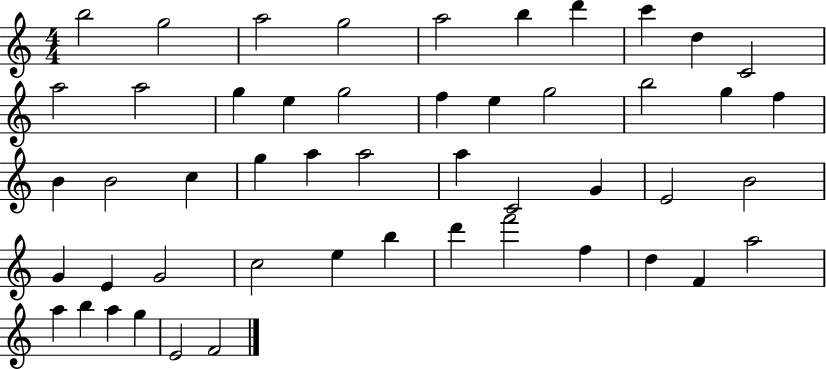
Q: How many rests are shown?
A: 0